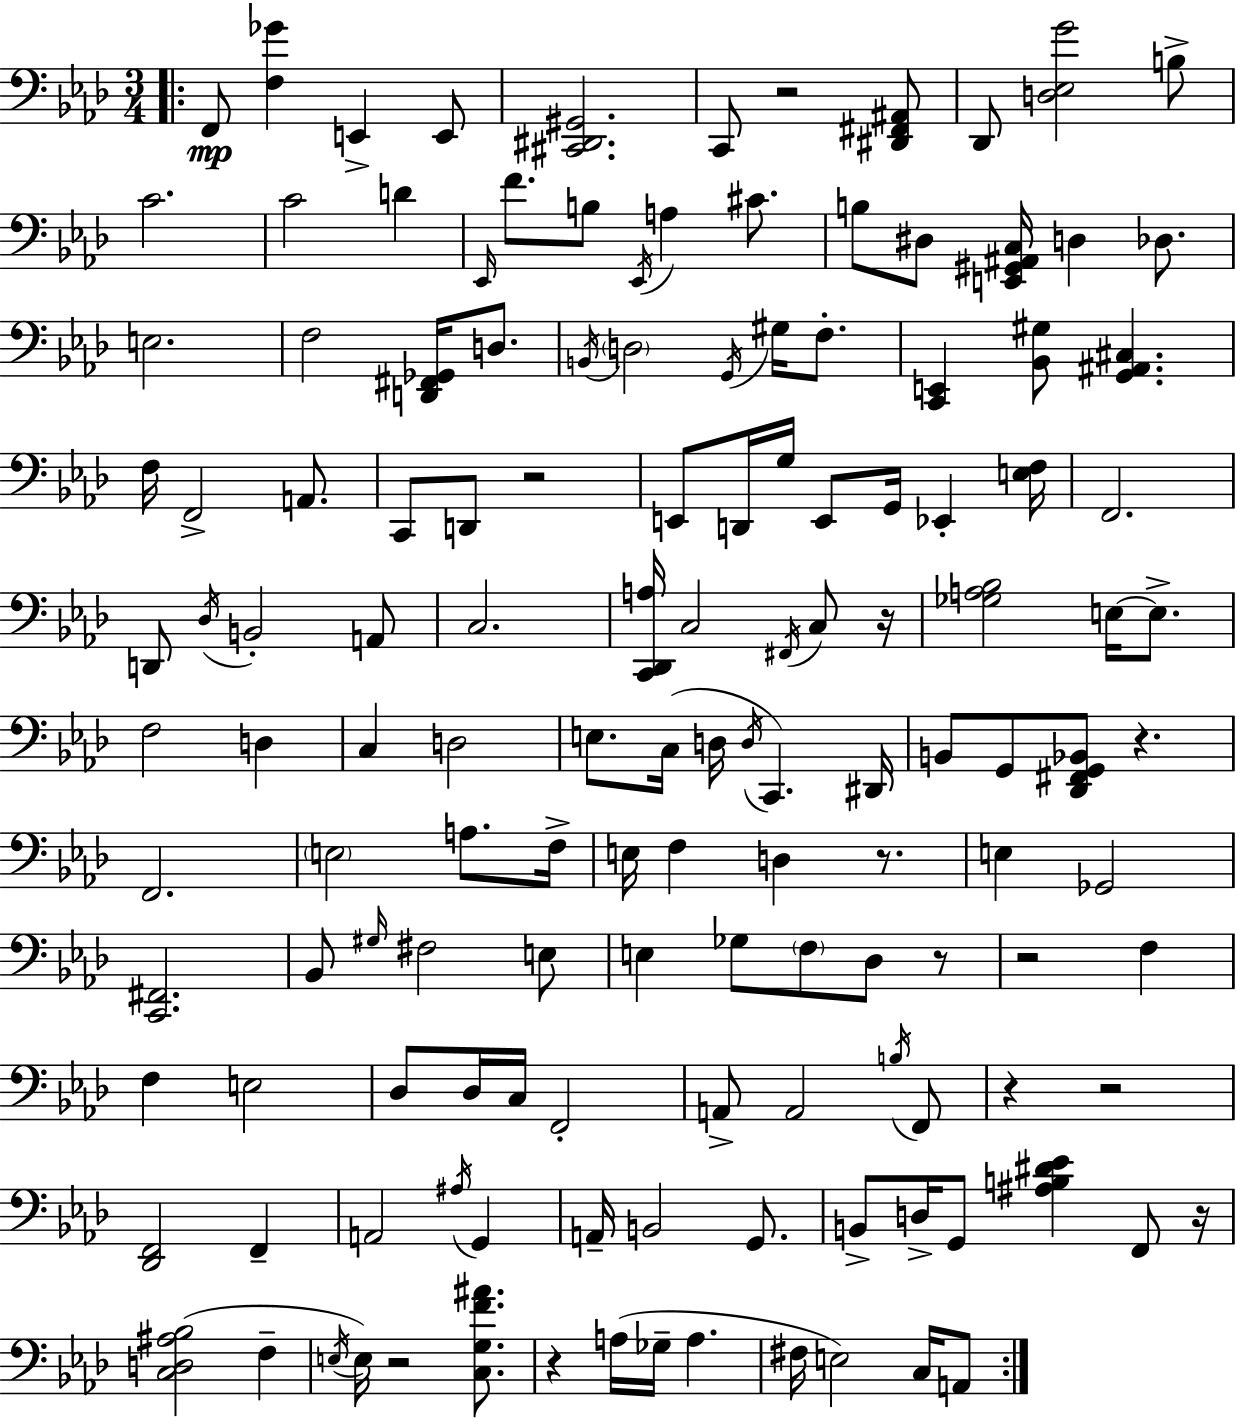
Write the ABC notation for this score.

X:1
T:
M:3/4
L:1/8
K:Fm clef=bass
|: !mp!F,, [F,_G]2 !accent!=E,,2 =E,, | [^C,,^D,,^G,,]6 | C,, z4 [^D,,^F,,^A,,] | D,, [=D,E,G]4 !accent!=B, |
C6 | C4 =D2 | {E,,/2} F3/2 =B, {/E,,/2} =A,2 ^C3/2 | =B, ^D, [=E,,^G,,^A,,C,]/2 =D,2 _D,3/2 |
=E,6 | F,4 [=D,,^F,,_G,,]/2 =D,3/2 | {/=B,,/2} =D,4 {/G,,/2} ^G,/2 .F,3/2 | [C,,=E,,]2 [B,,^G,] [=G,,^A,,^C,]3 |
F,/2 !accent!F,,4 =A,,3/2 | C,, =D,, z4 | =E,, =D,,/2 G,/2 =E,, G,,/2 ._E,,2 [=E,F,]/2 | F,,6 |
=D,, {/_D,/2} .=B,,4 =A,, | C,6 | [C,,D,,=A,]/2 C,4 {/^F,,/2} C, z/2 | [_G,=A,B,]4 =E,/2- !accent!=E,3/2 |
F,4 =D,2 | C,2 =D,4 | =E,3/2 (C,/2 =D,/2 {/=D,/2} C,,3) ^D,,/2 | =B,, G,, [D,,^F,,G,,_B,,] z3 |
F,,6 | =E,4 =A,3/2 !accent!F,/2 | =E,/2 F,2 =D,2 z3/2 | =E,2 _G,,4 |
[C,,^F,,]6 | B,, {^G,/2} ^F,4 =E, | =E,2 _G, F, D, z | z4 F,2 |
F,2 =E,4 | D, D,/2 C,/2 .F,,4 | !accent!=A,, =A,,4 {/=B,/2} F,, | z2 z4 |
[D,,F,,]4 !tenuto!F,,2 | =A,,4 {/^A,/2} G,,2 | !tenuto!=A,,/2 =B,,4 G,,3/2 | !accent!=B,, !accent!=D,/2 G,, [^A,=B,^DE]2 F,, z/2 |
([C,=D,^A,B,]4 !tenuto!F,2 | {/=E,/2} =E,/2) z4 [C,G,F^A]3/2 | z2 (=A,/2 !tenuto!_G,/2 =A,3 | ^F,/2 =E,4) C,/2 =A,, :|